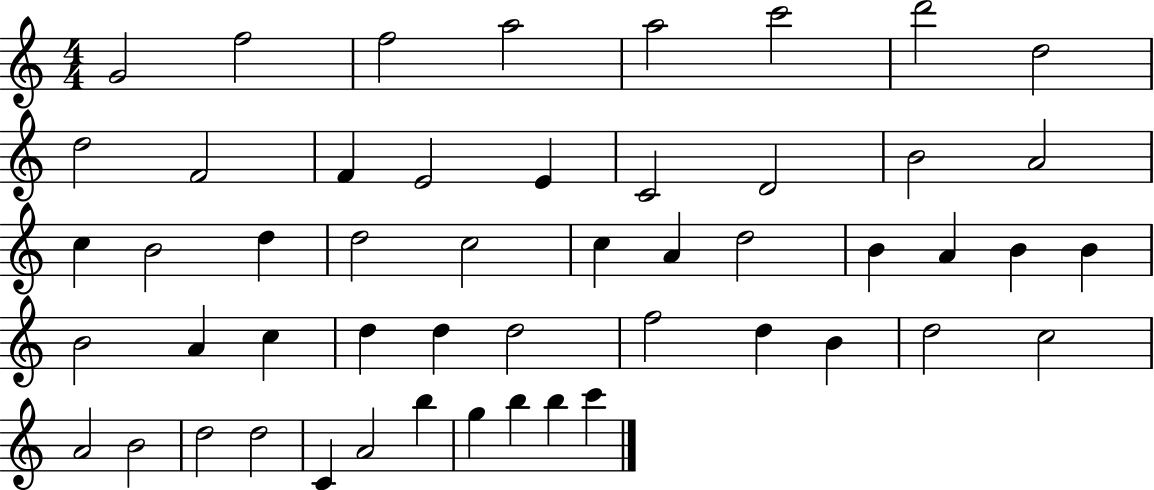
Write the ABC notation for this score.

X:1
T:
M:4/4
L:1/8
K:C
G4 f4 | f4 a4 | a4 c'4 | d'4 d4 |
d4 F4 | F2 E4 E2 | C4 D4 | B4 A4 |
c2 B4 d2 | d4 c4 | c2 A2 d4 | B2 A2 B2 B2 |
B4 A2 c2 | d2 d2 d4 | f4 d2 B2 | d4 c4 |
A4 B4 | d4 d4 | C2 A4 b2 | g2 b2 b2 c'2 |]